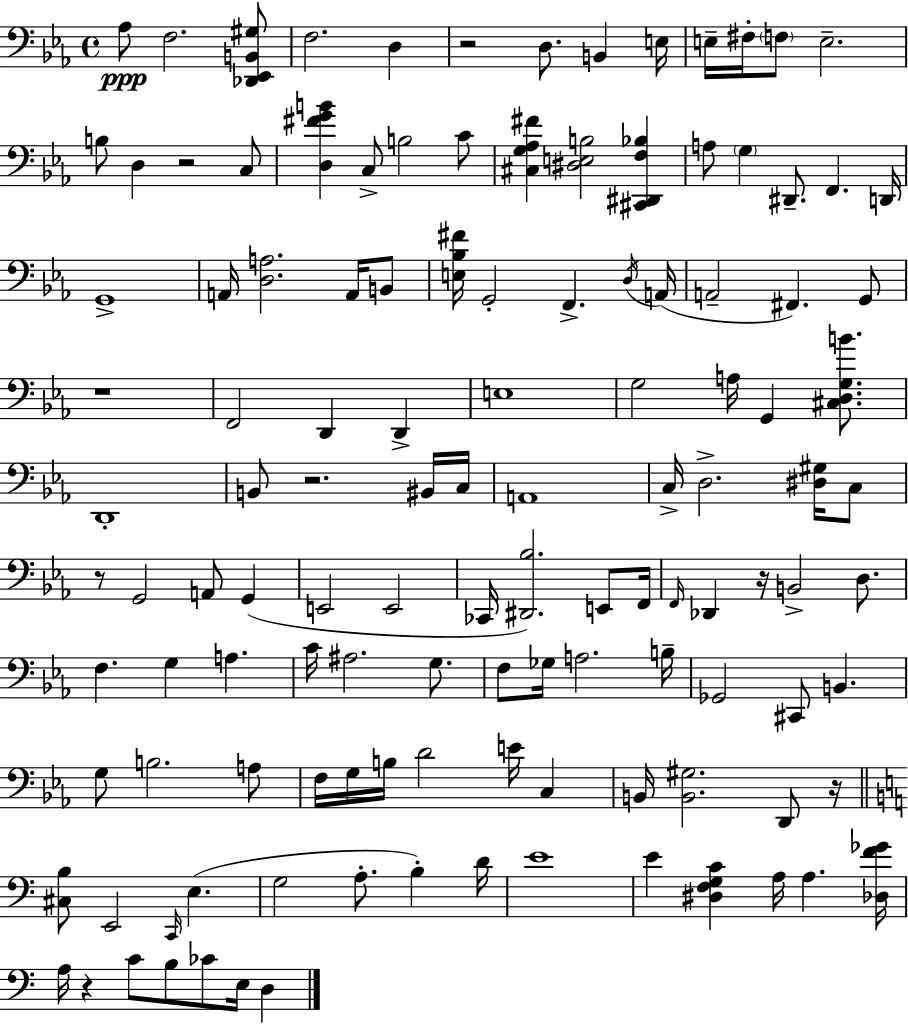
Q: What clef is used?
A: bass